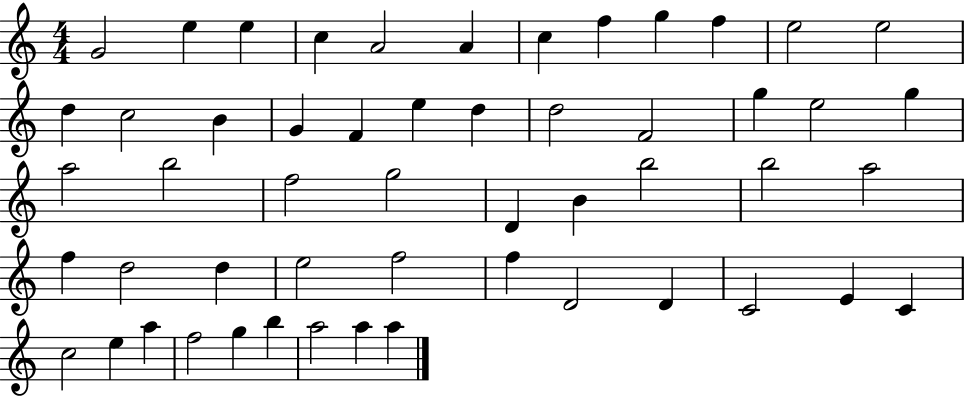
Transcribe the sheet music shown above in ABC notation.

X:1
T:
M:4/4
L:1/8
K:C
G4 e2 e2 | c2 A4 A2 | c2 f2 g2 f2 | e4 e4 |
d2 c4 B2 | G2 F2 e2 d2 | d4 F4 | g2 e4 g2 |
a4 b4 | f4 g4 | D2 B2 b4 | b4 a4 |
f2 d4 d2 | e4 f4 | f2 D4 D2 | C4 E2 C2 |
c4 e2 a2 | f4 g2 b2 | a4 a2 a2 |]